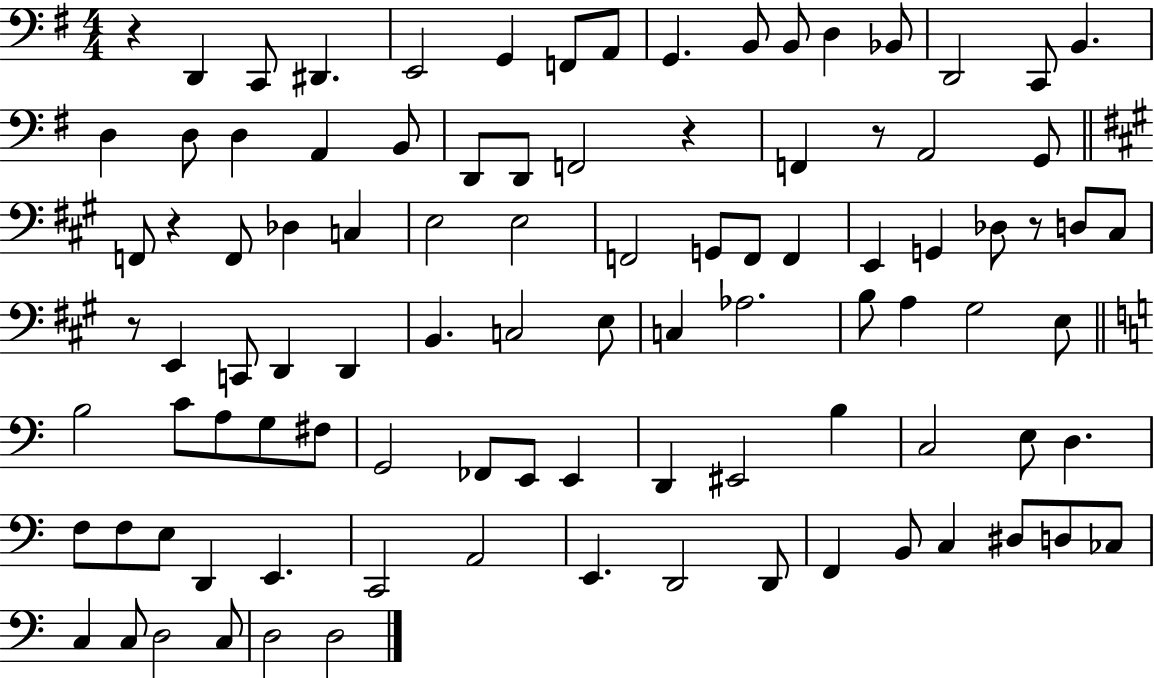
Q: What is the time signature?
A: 4/4